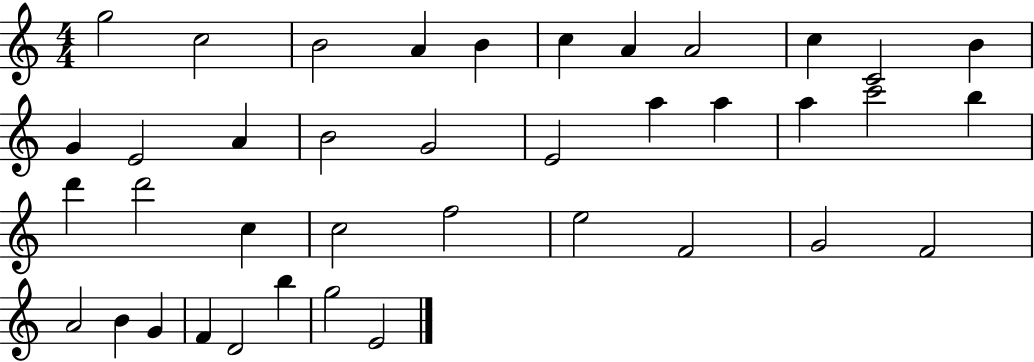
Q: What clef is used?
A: treble